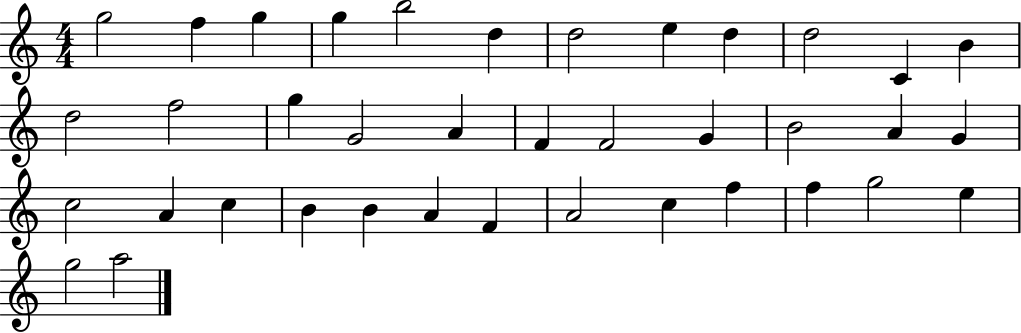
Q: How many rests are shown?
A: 0